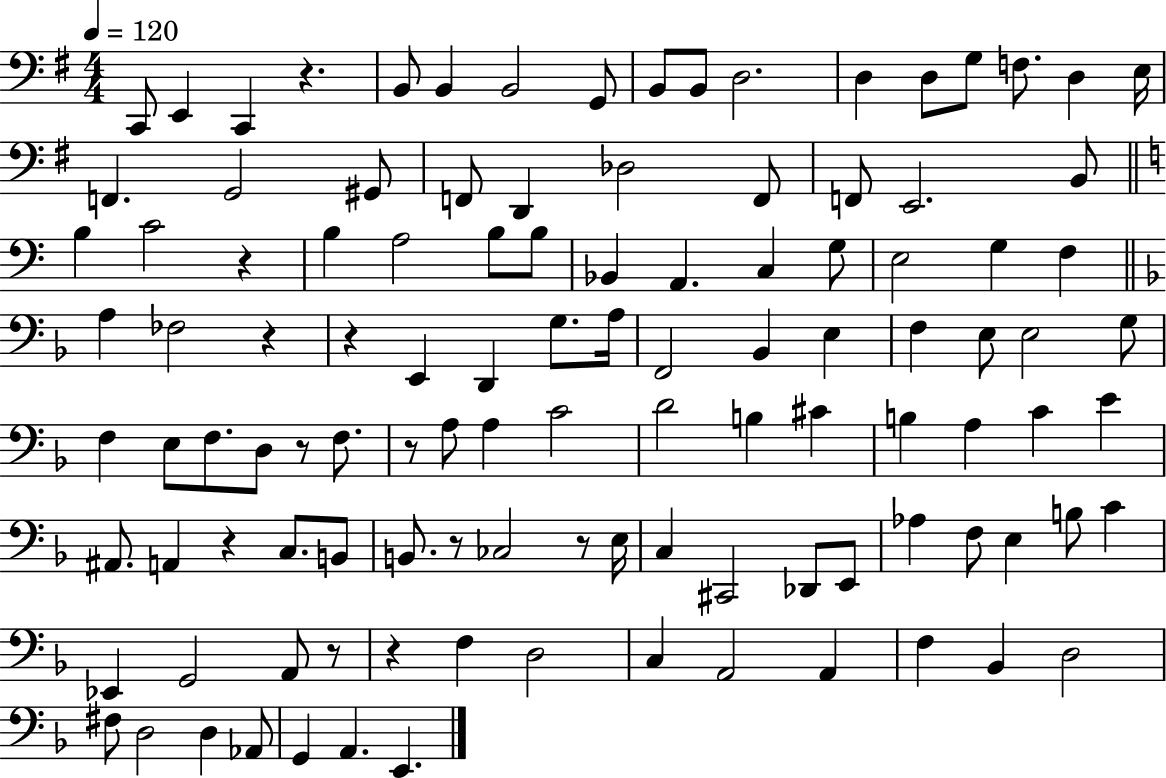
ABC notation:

X:1
T:
M:4/4
L:1/8
Q:1/4=120
K:G clef=bass
C,, E,,2 C,,2 z3 | B,, B,,2 B,,4 G,, | B,, B,, D,6 | D,2 D, G, =F,3/2 D,2 E,/2 |
=F,,3 G,,4 ^G,, | =F,, D,,2 _D,4 =F,, | =F,, E,,6 B,, ||
K:C clef=bass
B,2 C4 z2 | B,2 A,4 B, B, | _B,,2 A,,3 C,2 G, | E,4 G,2 F,2 ||
K:F clef=bass
A,2 _F,4 z2 | z2 E,,2 D,,2 G,3/2 A,/2 | F,,4 B,,2 E,2 | F,2 E, E,4 G, |
F,2 E, F,3/2 D, z F,3/2 | z A, A,2 C4 | D4 =B,2 ^C2 | =B,2 A,2 C2 E2 |
^A,,3/2 =A,,2 z2 C,3/2 =B,, | =B,,3/2 z _C,4 z E,/2 | C,2 ^C,,4 _D,, E,, | _A,2 F, E,2 =B, C2 |
_E,,2 G,,4 A,, z | z2 F,2 D,4 | C,2 A,,4 A,,2 | F,2 B,,2 D,4 |
^F, D,4 D,2 _A,, | G,,2 A,,3 E,,3 |]